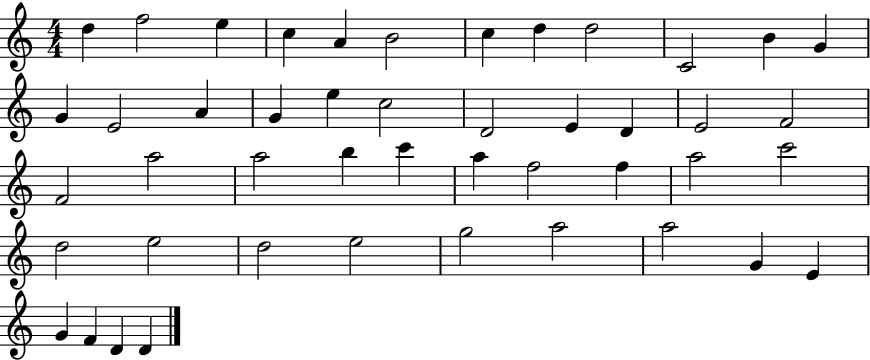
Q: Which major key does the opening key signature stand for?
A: C major